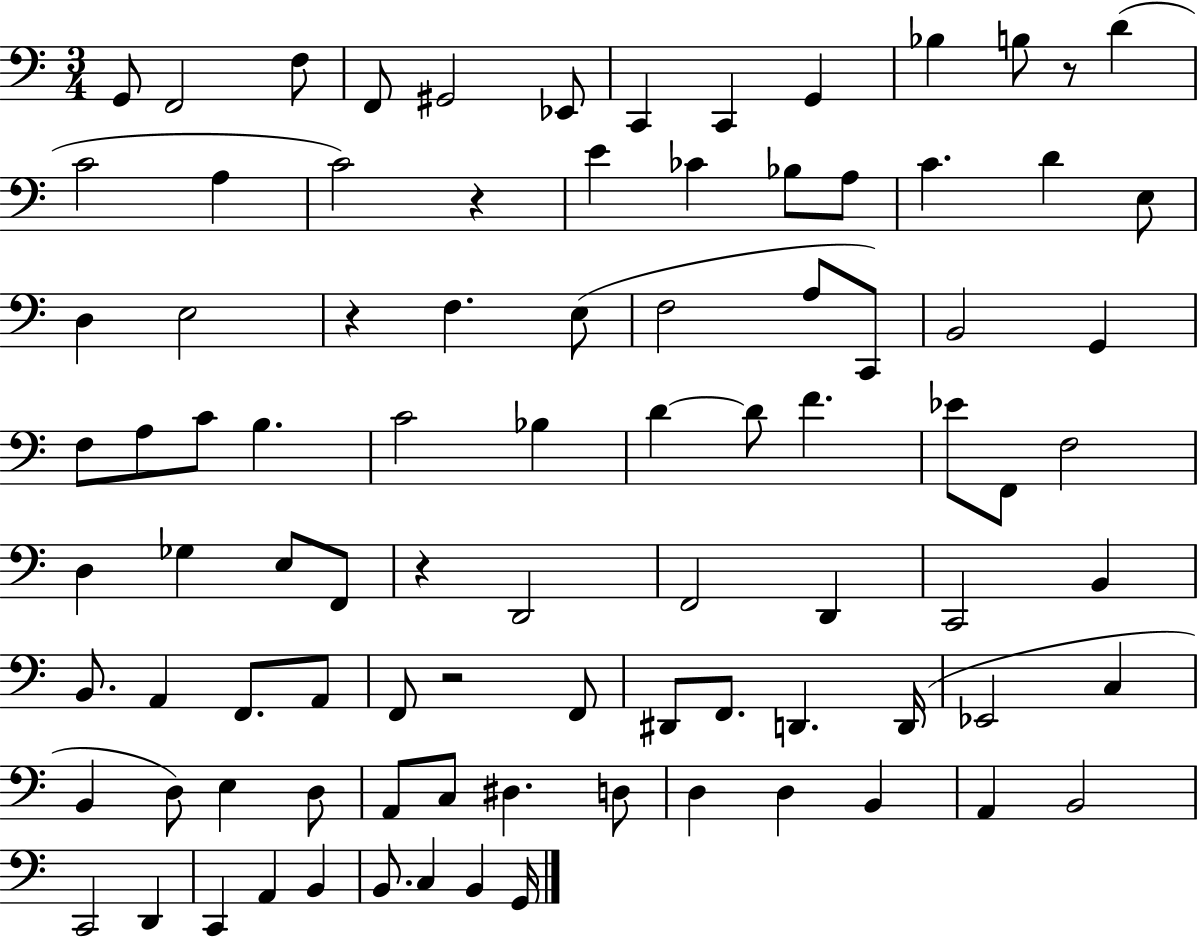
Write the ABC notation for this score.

X:1
T:
M:3/4
L:1/8
K:C clef=bass
G,, F,,4 F, | F,, ^G,,4 _E,, | C,,2 C,,2 G,,2 | _B,2 =B, z (D2 |
C4 A,2 | C4) z2 | E2 _C2 _B, A, | C3 D2 E, |
D,2 E,4 | z2 F,3 (E, | F,4 A, C,,) | B,,4 G,,2 |
F, A, C B,3 | C4 _B,2 | D2- D F3 | _E F,, F,4 |
D,2 _G,2 E, F,, | z2 D,,4 | F,,4 D,,2 | C,,4 B,,2 |
B,,3/2 A,,2 F,,3/2 A,, | F,, z4 F,, | ^D,, F,,3/2 =D,,3 (=D,,/2 | _E,,4 C,2 |
B,,2 D,) E,2 D, | A,, C, ^D,3 =D, | D,2 D,2 B,,2 | A,,2 B,,4 |
C,,4 D,,2 | C,,2 A,,2 B,,2 | B,,3/2 C,2 B,,2 G,,/2 |]